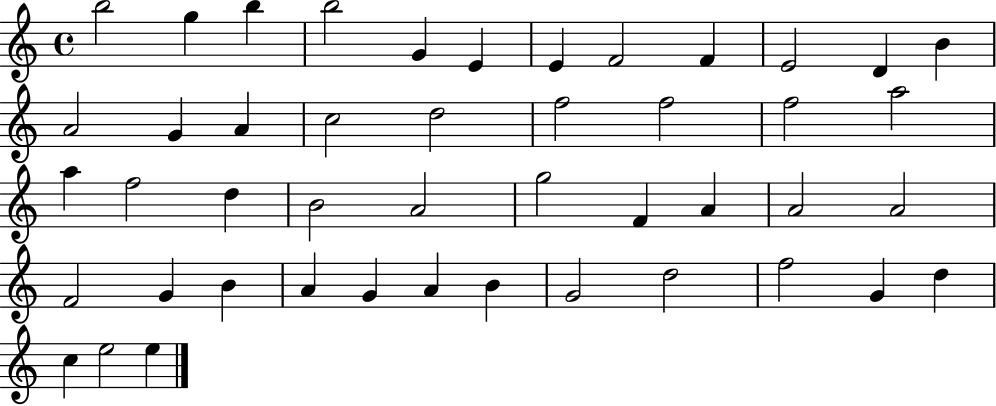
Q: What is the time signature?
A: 4/4